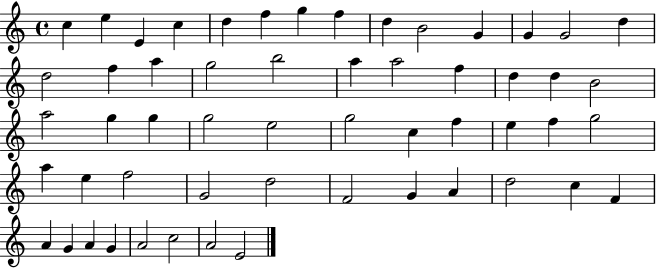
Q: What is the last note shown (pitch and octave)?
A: E4